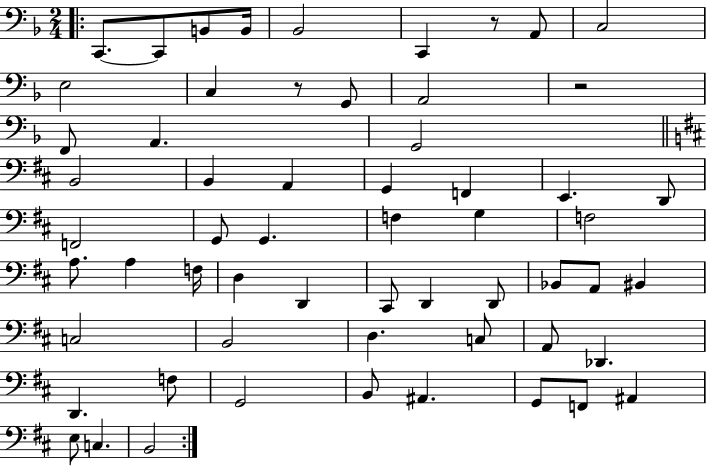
{
  \clef bass
  \numericTimeSignature
  \time 2/4
  \key f \major
  \repeat volta 2 { \bar ".|:" c,8.~ c,8 b,8 b,16 | bes,2 | c,4 r8 a,8 | c2 | \break e2 | c4 r8 g,8 | a,2 | r2 | \break f,8 a,4. | g,2 | \bar "||" \break \key d \major b,2 | b,4 a,4 | g,4 f,4 | e,4. d,8 | \break f,2 | g,8 g,4. | f4 g4 | f2 | \break a8. a4 f16 | d4 d,4 | cis,8 d,4 d,8 | bes,8 a,8 bis,4 | \break c2 | b,2 | d4. c8 | a,8 des,4. | \break d,4. f8 | g,2 | b,8 ais,4. | g,8 f,8 ais,4 | \break e8 c4. | b,2 | }
}